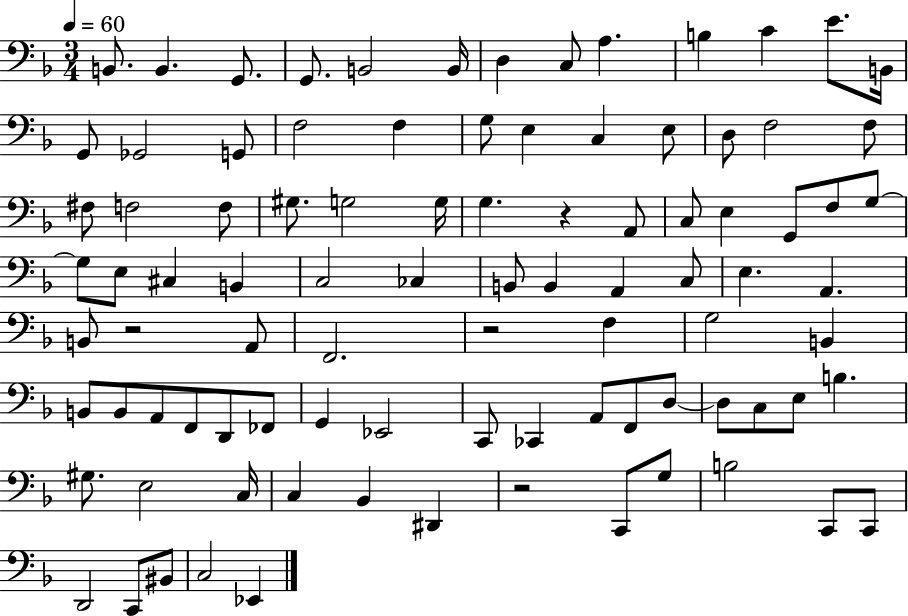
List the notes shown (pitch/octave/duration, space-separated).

B2/e. B2/q. G2/e. G2/e. B2/h B2/s D3/q C3/e A3/q. B3/q C4/q E4/e. B2/s G2/e Gb2/h G2/e F3/h F3/q G3/e E3/q C3/q E3/e D3/e F3/h F3/e F#3/e F3/h F3/e G#3/e. G3/h G3/s G3/q. R/q A2/e C3/e E3/q G2/e F3/e G3/e G3/e E3/e C#3/q B2/q C3/h Cb3/q B2/e B2/q A2/q C3/e E3/q. A2/q. B2/e R/h A2/e F2/h. R/h F3/q G3/h B2/q B2/e B2/e A2/e F2/e D2/e Fb2/e G2/q Eb2/h C2/e Cb2/q A2/e F2/e D3/e D3/e C3/e E3/e B3/q. G#3/e. E3/h C3/s C3/q Bb2/q D#2/q R/h C2/e G3/e B3/h C2/e C2/e D2/h C2/e B#2/e C3/h Eb2/q